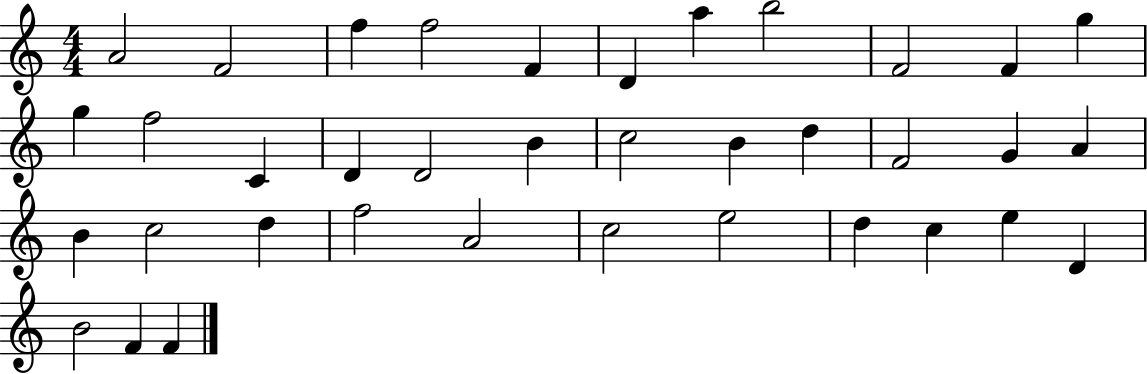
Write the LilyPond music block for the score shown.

{
  \clef treble
  \numericTimeSignature
  \time 4/4
  \key c \major
  a'2 f'2 | f''4 f''2 f'4 | d'4 a''4 b''2 | f'2 f'4 g''4 | \break g''4 f''2 c'4 | d'4 d'2 b'4 | c''2 b'4 d''4 | f'2 g'4 a'4 | \break b'4 c''2 d''4 | f''2 a'2 | c''2 e''2 | d''4 c''4 e''4 d'4 | \break b'2 f'4 f'4 | \bar "|."
}